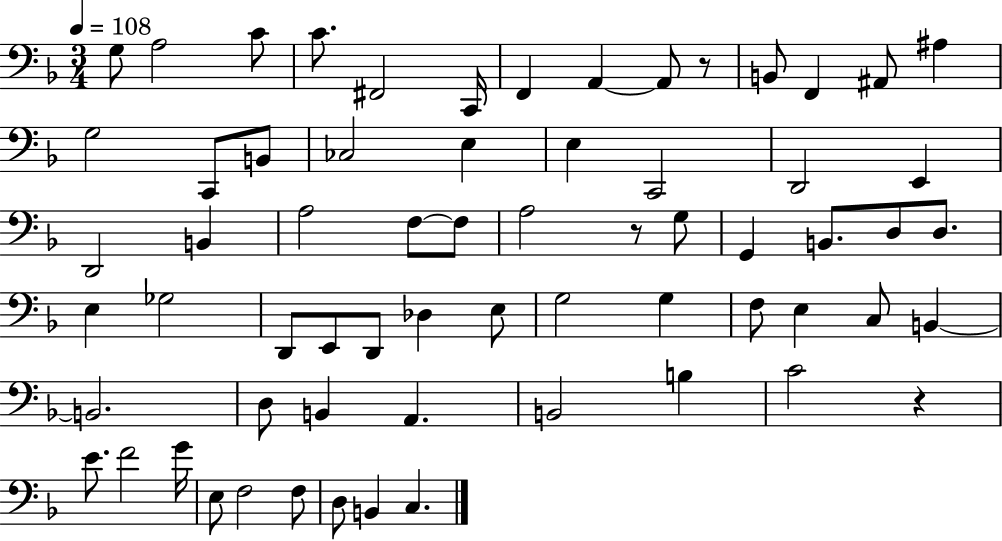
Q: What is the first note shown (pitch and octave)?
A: G3